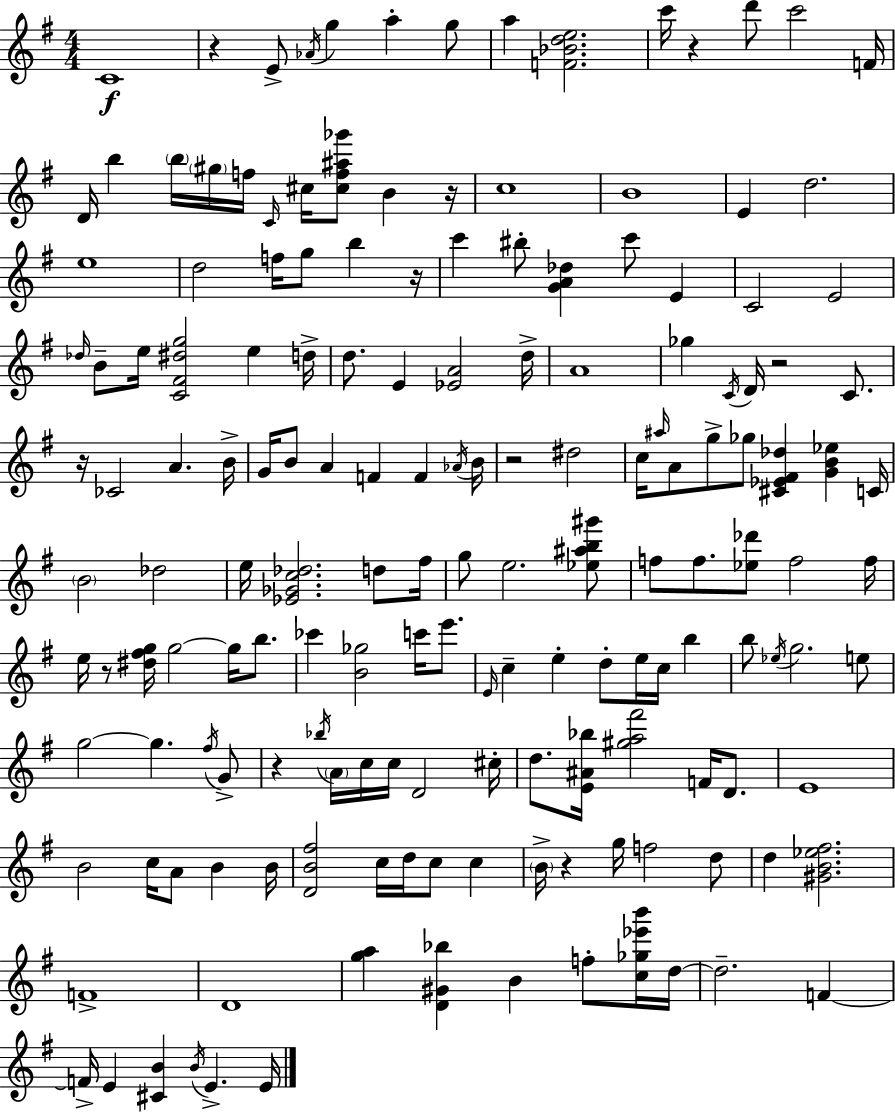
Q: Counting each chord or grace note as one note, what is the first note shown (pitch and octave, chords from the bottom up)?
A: C4